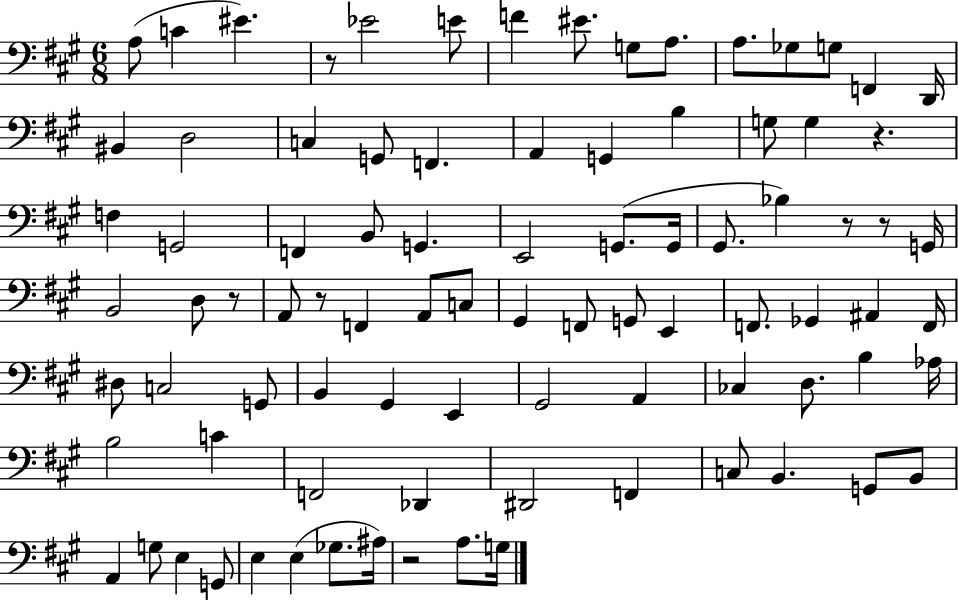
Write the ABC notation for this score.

X:1
T:
M:6/8
L:1/8
K:A clef=bass
(A, =C2 ^E3) | z _E4 =E | =F2 ^E3/2 =G, A,3/2 | A,3/2 _G, =G, =F,,2 D,,/2 |
^B,,2 D,4 | =C,2 =G,, =F,,3 | A,,2 =G,,2 B,2 | =G, =G,2 z3 |
=F,2 =G,,4 | =F,,2 B,, =G,,3 | E,,4 (=G,,3/2 =G,,/2 | G,,3/2 _B,2) z z =G,,/2 |
B,,4 D, z | A,, z =F,,2 A,, =C, | G,,2 =F,, =G,, E,,2 | =F,,3/2 _G,,2 ^A,,2 =F,,/2 |
^D, =C,4 =G,, | B,,2 G,,2 E,,2 | G,,4 A,,2 | _C,2 D,3/2 B,2 _A,/2 |
B,4 =C2 | =F,,4 _D,,2 | ^D,,4 =F,,2 | =C, B,,3 =G,, B,, |
A,,2 =G, E,2 =G,, | E,2 (E,2 _G,3/2 ^A,/2) | z4 A,3/2 =G,/2 |]